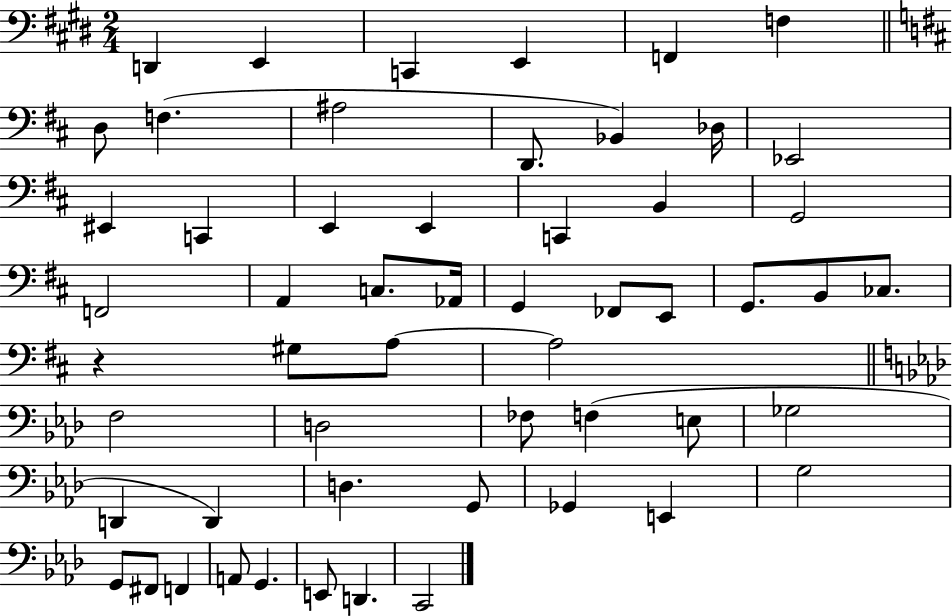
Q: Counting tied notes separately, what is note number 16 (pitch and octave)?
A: E2